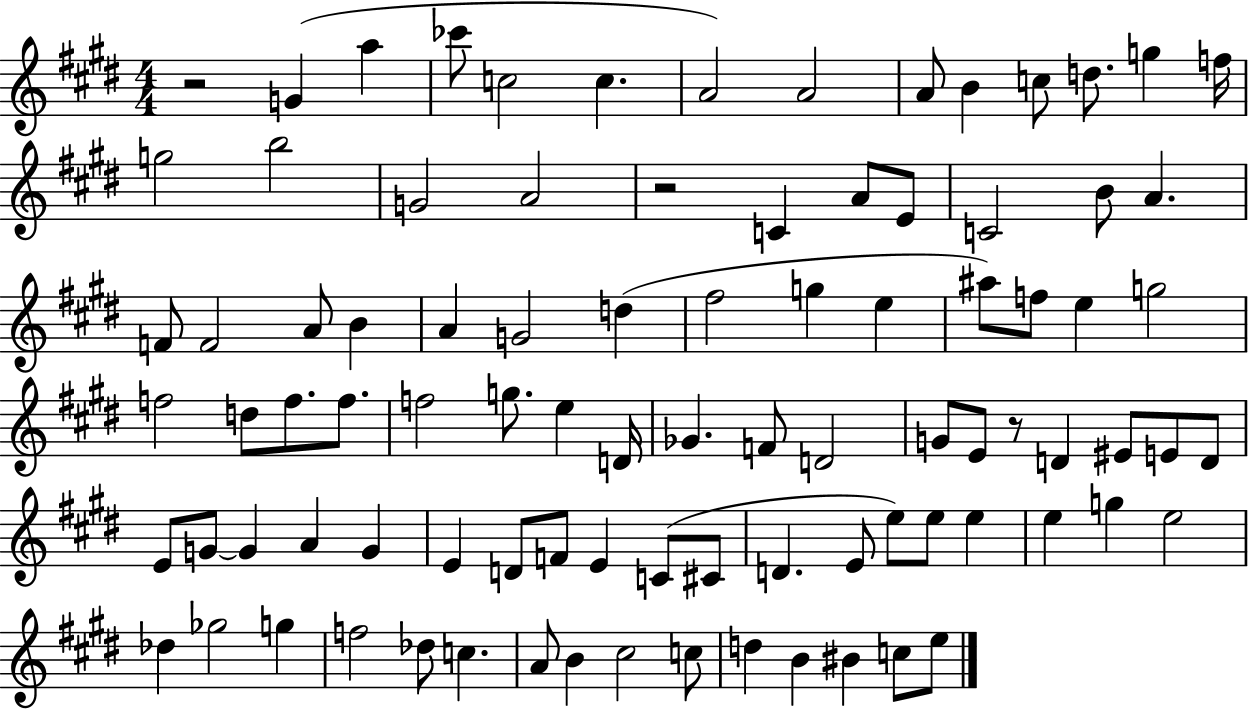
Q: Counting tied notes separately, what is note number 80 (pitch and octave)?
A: A4